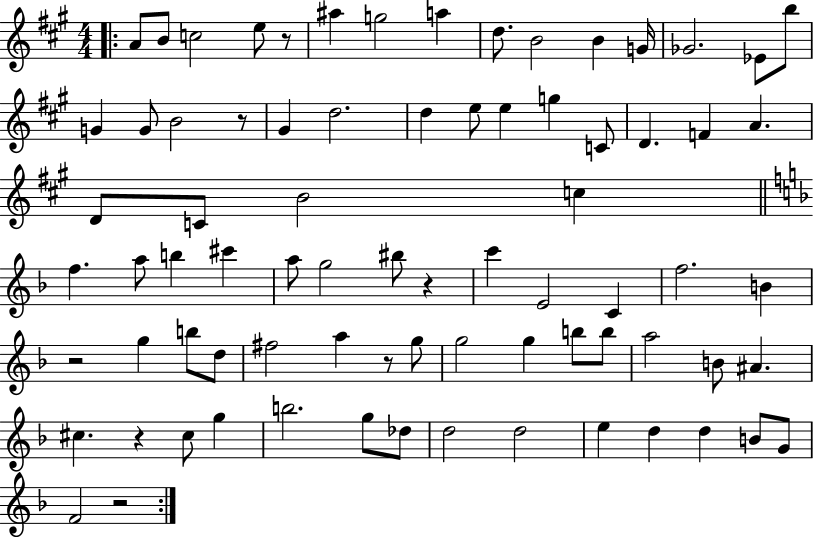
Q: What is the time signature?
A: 4/4